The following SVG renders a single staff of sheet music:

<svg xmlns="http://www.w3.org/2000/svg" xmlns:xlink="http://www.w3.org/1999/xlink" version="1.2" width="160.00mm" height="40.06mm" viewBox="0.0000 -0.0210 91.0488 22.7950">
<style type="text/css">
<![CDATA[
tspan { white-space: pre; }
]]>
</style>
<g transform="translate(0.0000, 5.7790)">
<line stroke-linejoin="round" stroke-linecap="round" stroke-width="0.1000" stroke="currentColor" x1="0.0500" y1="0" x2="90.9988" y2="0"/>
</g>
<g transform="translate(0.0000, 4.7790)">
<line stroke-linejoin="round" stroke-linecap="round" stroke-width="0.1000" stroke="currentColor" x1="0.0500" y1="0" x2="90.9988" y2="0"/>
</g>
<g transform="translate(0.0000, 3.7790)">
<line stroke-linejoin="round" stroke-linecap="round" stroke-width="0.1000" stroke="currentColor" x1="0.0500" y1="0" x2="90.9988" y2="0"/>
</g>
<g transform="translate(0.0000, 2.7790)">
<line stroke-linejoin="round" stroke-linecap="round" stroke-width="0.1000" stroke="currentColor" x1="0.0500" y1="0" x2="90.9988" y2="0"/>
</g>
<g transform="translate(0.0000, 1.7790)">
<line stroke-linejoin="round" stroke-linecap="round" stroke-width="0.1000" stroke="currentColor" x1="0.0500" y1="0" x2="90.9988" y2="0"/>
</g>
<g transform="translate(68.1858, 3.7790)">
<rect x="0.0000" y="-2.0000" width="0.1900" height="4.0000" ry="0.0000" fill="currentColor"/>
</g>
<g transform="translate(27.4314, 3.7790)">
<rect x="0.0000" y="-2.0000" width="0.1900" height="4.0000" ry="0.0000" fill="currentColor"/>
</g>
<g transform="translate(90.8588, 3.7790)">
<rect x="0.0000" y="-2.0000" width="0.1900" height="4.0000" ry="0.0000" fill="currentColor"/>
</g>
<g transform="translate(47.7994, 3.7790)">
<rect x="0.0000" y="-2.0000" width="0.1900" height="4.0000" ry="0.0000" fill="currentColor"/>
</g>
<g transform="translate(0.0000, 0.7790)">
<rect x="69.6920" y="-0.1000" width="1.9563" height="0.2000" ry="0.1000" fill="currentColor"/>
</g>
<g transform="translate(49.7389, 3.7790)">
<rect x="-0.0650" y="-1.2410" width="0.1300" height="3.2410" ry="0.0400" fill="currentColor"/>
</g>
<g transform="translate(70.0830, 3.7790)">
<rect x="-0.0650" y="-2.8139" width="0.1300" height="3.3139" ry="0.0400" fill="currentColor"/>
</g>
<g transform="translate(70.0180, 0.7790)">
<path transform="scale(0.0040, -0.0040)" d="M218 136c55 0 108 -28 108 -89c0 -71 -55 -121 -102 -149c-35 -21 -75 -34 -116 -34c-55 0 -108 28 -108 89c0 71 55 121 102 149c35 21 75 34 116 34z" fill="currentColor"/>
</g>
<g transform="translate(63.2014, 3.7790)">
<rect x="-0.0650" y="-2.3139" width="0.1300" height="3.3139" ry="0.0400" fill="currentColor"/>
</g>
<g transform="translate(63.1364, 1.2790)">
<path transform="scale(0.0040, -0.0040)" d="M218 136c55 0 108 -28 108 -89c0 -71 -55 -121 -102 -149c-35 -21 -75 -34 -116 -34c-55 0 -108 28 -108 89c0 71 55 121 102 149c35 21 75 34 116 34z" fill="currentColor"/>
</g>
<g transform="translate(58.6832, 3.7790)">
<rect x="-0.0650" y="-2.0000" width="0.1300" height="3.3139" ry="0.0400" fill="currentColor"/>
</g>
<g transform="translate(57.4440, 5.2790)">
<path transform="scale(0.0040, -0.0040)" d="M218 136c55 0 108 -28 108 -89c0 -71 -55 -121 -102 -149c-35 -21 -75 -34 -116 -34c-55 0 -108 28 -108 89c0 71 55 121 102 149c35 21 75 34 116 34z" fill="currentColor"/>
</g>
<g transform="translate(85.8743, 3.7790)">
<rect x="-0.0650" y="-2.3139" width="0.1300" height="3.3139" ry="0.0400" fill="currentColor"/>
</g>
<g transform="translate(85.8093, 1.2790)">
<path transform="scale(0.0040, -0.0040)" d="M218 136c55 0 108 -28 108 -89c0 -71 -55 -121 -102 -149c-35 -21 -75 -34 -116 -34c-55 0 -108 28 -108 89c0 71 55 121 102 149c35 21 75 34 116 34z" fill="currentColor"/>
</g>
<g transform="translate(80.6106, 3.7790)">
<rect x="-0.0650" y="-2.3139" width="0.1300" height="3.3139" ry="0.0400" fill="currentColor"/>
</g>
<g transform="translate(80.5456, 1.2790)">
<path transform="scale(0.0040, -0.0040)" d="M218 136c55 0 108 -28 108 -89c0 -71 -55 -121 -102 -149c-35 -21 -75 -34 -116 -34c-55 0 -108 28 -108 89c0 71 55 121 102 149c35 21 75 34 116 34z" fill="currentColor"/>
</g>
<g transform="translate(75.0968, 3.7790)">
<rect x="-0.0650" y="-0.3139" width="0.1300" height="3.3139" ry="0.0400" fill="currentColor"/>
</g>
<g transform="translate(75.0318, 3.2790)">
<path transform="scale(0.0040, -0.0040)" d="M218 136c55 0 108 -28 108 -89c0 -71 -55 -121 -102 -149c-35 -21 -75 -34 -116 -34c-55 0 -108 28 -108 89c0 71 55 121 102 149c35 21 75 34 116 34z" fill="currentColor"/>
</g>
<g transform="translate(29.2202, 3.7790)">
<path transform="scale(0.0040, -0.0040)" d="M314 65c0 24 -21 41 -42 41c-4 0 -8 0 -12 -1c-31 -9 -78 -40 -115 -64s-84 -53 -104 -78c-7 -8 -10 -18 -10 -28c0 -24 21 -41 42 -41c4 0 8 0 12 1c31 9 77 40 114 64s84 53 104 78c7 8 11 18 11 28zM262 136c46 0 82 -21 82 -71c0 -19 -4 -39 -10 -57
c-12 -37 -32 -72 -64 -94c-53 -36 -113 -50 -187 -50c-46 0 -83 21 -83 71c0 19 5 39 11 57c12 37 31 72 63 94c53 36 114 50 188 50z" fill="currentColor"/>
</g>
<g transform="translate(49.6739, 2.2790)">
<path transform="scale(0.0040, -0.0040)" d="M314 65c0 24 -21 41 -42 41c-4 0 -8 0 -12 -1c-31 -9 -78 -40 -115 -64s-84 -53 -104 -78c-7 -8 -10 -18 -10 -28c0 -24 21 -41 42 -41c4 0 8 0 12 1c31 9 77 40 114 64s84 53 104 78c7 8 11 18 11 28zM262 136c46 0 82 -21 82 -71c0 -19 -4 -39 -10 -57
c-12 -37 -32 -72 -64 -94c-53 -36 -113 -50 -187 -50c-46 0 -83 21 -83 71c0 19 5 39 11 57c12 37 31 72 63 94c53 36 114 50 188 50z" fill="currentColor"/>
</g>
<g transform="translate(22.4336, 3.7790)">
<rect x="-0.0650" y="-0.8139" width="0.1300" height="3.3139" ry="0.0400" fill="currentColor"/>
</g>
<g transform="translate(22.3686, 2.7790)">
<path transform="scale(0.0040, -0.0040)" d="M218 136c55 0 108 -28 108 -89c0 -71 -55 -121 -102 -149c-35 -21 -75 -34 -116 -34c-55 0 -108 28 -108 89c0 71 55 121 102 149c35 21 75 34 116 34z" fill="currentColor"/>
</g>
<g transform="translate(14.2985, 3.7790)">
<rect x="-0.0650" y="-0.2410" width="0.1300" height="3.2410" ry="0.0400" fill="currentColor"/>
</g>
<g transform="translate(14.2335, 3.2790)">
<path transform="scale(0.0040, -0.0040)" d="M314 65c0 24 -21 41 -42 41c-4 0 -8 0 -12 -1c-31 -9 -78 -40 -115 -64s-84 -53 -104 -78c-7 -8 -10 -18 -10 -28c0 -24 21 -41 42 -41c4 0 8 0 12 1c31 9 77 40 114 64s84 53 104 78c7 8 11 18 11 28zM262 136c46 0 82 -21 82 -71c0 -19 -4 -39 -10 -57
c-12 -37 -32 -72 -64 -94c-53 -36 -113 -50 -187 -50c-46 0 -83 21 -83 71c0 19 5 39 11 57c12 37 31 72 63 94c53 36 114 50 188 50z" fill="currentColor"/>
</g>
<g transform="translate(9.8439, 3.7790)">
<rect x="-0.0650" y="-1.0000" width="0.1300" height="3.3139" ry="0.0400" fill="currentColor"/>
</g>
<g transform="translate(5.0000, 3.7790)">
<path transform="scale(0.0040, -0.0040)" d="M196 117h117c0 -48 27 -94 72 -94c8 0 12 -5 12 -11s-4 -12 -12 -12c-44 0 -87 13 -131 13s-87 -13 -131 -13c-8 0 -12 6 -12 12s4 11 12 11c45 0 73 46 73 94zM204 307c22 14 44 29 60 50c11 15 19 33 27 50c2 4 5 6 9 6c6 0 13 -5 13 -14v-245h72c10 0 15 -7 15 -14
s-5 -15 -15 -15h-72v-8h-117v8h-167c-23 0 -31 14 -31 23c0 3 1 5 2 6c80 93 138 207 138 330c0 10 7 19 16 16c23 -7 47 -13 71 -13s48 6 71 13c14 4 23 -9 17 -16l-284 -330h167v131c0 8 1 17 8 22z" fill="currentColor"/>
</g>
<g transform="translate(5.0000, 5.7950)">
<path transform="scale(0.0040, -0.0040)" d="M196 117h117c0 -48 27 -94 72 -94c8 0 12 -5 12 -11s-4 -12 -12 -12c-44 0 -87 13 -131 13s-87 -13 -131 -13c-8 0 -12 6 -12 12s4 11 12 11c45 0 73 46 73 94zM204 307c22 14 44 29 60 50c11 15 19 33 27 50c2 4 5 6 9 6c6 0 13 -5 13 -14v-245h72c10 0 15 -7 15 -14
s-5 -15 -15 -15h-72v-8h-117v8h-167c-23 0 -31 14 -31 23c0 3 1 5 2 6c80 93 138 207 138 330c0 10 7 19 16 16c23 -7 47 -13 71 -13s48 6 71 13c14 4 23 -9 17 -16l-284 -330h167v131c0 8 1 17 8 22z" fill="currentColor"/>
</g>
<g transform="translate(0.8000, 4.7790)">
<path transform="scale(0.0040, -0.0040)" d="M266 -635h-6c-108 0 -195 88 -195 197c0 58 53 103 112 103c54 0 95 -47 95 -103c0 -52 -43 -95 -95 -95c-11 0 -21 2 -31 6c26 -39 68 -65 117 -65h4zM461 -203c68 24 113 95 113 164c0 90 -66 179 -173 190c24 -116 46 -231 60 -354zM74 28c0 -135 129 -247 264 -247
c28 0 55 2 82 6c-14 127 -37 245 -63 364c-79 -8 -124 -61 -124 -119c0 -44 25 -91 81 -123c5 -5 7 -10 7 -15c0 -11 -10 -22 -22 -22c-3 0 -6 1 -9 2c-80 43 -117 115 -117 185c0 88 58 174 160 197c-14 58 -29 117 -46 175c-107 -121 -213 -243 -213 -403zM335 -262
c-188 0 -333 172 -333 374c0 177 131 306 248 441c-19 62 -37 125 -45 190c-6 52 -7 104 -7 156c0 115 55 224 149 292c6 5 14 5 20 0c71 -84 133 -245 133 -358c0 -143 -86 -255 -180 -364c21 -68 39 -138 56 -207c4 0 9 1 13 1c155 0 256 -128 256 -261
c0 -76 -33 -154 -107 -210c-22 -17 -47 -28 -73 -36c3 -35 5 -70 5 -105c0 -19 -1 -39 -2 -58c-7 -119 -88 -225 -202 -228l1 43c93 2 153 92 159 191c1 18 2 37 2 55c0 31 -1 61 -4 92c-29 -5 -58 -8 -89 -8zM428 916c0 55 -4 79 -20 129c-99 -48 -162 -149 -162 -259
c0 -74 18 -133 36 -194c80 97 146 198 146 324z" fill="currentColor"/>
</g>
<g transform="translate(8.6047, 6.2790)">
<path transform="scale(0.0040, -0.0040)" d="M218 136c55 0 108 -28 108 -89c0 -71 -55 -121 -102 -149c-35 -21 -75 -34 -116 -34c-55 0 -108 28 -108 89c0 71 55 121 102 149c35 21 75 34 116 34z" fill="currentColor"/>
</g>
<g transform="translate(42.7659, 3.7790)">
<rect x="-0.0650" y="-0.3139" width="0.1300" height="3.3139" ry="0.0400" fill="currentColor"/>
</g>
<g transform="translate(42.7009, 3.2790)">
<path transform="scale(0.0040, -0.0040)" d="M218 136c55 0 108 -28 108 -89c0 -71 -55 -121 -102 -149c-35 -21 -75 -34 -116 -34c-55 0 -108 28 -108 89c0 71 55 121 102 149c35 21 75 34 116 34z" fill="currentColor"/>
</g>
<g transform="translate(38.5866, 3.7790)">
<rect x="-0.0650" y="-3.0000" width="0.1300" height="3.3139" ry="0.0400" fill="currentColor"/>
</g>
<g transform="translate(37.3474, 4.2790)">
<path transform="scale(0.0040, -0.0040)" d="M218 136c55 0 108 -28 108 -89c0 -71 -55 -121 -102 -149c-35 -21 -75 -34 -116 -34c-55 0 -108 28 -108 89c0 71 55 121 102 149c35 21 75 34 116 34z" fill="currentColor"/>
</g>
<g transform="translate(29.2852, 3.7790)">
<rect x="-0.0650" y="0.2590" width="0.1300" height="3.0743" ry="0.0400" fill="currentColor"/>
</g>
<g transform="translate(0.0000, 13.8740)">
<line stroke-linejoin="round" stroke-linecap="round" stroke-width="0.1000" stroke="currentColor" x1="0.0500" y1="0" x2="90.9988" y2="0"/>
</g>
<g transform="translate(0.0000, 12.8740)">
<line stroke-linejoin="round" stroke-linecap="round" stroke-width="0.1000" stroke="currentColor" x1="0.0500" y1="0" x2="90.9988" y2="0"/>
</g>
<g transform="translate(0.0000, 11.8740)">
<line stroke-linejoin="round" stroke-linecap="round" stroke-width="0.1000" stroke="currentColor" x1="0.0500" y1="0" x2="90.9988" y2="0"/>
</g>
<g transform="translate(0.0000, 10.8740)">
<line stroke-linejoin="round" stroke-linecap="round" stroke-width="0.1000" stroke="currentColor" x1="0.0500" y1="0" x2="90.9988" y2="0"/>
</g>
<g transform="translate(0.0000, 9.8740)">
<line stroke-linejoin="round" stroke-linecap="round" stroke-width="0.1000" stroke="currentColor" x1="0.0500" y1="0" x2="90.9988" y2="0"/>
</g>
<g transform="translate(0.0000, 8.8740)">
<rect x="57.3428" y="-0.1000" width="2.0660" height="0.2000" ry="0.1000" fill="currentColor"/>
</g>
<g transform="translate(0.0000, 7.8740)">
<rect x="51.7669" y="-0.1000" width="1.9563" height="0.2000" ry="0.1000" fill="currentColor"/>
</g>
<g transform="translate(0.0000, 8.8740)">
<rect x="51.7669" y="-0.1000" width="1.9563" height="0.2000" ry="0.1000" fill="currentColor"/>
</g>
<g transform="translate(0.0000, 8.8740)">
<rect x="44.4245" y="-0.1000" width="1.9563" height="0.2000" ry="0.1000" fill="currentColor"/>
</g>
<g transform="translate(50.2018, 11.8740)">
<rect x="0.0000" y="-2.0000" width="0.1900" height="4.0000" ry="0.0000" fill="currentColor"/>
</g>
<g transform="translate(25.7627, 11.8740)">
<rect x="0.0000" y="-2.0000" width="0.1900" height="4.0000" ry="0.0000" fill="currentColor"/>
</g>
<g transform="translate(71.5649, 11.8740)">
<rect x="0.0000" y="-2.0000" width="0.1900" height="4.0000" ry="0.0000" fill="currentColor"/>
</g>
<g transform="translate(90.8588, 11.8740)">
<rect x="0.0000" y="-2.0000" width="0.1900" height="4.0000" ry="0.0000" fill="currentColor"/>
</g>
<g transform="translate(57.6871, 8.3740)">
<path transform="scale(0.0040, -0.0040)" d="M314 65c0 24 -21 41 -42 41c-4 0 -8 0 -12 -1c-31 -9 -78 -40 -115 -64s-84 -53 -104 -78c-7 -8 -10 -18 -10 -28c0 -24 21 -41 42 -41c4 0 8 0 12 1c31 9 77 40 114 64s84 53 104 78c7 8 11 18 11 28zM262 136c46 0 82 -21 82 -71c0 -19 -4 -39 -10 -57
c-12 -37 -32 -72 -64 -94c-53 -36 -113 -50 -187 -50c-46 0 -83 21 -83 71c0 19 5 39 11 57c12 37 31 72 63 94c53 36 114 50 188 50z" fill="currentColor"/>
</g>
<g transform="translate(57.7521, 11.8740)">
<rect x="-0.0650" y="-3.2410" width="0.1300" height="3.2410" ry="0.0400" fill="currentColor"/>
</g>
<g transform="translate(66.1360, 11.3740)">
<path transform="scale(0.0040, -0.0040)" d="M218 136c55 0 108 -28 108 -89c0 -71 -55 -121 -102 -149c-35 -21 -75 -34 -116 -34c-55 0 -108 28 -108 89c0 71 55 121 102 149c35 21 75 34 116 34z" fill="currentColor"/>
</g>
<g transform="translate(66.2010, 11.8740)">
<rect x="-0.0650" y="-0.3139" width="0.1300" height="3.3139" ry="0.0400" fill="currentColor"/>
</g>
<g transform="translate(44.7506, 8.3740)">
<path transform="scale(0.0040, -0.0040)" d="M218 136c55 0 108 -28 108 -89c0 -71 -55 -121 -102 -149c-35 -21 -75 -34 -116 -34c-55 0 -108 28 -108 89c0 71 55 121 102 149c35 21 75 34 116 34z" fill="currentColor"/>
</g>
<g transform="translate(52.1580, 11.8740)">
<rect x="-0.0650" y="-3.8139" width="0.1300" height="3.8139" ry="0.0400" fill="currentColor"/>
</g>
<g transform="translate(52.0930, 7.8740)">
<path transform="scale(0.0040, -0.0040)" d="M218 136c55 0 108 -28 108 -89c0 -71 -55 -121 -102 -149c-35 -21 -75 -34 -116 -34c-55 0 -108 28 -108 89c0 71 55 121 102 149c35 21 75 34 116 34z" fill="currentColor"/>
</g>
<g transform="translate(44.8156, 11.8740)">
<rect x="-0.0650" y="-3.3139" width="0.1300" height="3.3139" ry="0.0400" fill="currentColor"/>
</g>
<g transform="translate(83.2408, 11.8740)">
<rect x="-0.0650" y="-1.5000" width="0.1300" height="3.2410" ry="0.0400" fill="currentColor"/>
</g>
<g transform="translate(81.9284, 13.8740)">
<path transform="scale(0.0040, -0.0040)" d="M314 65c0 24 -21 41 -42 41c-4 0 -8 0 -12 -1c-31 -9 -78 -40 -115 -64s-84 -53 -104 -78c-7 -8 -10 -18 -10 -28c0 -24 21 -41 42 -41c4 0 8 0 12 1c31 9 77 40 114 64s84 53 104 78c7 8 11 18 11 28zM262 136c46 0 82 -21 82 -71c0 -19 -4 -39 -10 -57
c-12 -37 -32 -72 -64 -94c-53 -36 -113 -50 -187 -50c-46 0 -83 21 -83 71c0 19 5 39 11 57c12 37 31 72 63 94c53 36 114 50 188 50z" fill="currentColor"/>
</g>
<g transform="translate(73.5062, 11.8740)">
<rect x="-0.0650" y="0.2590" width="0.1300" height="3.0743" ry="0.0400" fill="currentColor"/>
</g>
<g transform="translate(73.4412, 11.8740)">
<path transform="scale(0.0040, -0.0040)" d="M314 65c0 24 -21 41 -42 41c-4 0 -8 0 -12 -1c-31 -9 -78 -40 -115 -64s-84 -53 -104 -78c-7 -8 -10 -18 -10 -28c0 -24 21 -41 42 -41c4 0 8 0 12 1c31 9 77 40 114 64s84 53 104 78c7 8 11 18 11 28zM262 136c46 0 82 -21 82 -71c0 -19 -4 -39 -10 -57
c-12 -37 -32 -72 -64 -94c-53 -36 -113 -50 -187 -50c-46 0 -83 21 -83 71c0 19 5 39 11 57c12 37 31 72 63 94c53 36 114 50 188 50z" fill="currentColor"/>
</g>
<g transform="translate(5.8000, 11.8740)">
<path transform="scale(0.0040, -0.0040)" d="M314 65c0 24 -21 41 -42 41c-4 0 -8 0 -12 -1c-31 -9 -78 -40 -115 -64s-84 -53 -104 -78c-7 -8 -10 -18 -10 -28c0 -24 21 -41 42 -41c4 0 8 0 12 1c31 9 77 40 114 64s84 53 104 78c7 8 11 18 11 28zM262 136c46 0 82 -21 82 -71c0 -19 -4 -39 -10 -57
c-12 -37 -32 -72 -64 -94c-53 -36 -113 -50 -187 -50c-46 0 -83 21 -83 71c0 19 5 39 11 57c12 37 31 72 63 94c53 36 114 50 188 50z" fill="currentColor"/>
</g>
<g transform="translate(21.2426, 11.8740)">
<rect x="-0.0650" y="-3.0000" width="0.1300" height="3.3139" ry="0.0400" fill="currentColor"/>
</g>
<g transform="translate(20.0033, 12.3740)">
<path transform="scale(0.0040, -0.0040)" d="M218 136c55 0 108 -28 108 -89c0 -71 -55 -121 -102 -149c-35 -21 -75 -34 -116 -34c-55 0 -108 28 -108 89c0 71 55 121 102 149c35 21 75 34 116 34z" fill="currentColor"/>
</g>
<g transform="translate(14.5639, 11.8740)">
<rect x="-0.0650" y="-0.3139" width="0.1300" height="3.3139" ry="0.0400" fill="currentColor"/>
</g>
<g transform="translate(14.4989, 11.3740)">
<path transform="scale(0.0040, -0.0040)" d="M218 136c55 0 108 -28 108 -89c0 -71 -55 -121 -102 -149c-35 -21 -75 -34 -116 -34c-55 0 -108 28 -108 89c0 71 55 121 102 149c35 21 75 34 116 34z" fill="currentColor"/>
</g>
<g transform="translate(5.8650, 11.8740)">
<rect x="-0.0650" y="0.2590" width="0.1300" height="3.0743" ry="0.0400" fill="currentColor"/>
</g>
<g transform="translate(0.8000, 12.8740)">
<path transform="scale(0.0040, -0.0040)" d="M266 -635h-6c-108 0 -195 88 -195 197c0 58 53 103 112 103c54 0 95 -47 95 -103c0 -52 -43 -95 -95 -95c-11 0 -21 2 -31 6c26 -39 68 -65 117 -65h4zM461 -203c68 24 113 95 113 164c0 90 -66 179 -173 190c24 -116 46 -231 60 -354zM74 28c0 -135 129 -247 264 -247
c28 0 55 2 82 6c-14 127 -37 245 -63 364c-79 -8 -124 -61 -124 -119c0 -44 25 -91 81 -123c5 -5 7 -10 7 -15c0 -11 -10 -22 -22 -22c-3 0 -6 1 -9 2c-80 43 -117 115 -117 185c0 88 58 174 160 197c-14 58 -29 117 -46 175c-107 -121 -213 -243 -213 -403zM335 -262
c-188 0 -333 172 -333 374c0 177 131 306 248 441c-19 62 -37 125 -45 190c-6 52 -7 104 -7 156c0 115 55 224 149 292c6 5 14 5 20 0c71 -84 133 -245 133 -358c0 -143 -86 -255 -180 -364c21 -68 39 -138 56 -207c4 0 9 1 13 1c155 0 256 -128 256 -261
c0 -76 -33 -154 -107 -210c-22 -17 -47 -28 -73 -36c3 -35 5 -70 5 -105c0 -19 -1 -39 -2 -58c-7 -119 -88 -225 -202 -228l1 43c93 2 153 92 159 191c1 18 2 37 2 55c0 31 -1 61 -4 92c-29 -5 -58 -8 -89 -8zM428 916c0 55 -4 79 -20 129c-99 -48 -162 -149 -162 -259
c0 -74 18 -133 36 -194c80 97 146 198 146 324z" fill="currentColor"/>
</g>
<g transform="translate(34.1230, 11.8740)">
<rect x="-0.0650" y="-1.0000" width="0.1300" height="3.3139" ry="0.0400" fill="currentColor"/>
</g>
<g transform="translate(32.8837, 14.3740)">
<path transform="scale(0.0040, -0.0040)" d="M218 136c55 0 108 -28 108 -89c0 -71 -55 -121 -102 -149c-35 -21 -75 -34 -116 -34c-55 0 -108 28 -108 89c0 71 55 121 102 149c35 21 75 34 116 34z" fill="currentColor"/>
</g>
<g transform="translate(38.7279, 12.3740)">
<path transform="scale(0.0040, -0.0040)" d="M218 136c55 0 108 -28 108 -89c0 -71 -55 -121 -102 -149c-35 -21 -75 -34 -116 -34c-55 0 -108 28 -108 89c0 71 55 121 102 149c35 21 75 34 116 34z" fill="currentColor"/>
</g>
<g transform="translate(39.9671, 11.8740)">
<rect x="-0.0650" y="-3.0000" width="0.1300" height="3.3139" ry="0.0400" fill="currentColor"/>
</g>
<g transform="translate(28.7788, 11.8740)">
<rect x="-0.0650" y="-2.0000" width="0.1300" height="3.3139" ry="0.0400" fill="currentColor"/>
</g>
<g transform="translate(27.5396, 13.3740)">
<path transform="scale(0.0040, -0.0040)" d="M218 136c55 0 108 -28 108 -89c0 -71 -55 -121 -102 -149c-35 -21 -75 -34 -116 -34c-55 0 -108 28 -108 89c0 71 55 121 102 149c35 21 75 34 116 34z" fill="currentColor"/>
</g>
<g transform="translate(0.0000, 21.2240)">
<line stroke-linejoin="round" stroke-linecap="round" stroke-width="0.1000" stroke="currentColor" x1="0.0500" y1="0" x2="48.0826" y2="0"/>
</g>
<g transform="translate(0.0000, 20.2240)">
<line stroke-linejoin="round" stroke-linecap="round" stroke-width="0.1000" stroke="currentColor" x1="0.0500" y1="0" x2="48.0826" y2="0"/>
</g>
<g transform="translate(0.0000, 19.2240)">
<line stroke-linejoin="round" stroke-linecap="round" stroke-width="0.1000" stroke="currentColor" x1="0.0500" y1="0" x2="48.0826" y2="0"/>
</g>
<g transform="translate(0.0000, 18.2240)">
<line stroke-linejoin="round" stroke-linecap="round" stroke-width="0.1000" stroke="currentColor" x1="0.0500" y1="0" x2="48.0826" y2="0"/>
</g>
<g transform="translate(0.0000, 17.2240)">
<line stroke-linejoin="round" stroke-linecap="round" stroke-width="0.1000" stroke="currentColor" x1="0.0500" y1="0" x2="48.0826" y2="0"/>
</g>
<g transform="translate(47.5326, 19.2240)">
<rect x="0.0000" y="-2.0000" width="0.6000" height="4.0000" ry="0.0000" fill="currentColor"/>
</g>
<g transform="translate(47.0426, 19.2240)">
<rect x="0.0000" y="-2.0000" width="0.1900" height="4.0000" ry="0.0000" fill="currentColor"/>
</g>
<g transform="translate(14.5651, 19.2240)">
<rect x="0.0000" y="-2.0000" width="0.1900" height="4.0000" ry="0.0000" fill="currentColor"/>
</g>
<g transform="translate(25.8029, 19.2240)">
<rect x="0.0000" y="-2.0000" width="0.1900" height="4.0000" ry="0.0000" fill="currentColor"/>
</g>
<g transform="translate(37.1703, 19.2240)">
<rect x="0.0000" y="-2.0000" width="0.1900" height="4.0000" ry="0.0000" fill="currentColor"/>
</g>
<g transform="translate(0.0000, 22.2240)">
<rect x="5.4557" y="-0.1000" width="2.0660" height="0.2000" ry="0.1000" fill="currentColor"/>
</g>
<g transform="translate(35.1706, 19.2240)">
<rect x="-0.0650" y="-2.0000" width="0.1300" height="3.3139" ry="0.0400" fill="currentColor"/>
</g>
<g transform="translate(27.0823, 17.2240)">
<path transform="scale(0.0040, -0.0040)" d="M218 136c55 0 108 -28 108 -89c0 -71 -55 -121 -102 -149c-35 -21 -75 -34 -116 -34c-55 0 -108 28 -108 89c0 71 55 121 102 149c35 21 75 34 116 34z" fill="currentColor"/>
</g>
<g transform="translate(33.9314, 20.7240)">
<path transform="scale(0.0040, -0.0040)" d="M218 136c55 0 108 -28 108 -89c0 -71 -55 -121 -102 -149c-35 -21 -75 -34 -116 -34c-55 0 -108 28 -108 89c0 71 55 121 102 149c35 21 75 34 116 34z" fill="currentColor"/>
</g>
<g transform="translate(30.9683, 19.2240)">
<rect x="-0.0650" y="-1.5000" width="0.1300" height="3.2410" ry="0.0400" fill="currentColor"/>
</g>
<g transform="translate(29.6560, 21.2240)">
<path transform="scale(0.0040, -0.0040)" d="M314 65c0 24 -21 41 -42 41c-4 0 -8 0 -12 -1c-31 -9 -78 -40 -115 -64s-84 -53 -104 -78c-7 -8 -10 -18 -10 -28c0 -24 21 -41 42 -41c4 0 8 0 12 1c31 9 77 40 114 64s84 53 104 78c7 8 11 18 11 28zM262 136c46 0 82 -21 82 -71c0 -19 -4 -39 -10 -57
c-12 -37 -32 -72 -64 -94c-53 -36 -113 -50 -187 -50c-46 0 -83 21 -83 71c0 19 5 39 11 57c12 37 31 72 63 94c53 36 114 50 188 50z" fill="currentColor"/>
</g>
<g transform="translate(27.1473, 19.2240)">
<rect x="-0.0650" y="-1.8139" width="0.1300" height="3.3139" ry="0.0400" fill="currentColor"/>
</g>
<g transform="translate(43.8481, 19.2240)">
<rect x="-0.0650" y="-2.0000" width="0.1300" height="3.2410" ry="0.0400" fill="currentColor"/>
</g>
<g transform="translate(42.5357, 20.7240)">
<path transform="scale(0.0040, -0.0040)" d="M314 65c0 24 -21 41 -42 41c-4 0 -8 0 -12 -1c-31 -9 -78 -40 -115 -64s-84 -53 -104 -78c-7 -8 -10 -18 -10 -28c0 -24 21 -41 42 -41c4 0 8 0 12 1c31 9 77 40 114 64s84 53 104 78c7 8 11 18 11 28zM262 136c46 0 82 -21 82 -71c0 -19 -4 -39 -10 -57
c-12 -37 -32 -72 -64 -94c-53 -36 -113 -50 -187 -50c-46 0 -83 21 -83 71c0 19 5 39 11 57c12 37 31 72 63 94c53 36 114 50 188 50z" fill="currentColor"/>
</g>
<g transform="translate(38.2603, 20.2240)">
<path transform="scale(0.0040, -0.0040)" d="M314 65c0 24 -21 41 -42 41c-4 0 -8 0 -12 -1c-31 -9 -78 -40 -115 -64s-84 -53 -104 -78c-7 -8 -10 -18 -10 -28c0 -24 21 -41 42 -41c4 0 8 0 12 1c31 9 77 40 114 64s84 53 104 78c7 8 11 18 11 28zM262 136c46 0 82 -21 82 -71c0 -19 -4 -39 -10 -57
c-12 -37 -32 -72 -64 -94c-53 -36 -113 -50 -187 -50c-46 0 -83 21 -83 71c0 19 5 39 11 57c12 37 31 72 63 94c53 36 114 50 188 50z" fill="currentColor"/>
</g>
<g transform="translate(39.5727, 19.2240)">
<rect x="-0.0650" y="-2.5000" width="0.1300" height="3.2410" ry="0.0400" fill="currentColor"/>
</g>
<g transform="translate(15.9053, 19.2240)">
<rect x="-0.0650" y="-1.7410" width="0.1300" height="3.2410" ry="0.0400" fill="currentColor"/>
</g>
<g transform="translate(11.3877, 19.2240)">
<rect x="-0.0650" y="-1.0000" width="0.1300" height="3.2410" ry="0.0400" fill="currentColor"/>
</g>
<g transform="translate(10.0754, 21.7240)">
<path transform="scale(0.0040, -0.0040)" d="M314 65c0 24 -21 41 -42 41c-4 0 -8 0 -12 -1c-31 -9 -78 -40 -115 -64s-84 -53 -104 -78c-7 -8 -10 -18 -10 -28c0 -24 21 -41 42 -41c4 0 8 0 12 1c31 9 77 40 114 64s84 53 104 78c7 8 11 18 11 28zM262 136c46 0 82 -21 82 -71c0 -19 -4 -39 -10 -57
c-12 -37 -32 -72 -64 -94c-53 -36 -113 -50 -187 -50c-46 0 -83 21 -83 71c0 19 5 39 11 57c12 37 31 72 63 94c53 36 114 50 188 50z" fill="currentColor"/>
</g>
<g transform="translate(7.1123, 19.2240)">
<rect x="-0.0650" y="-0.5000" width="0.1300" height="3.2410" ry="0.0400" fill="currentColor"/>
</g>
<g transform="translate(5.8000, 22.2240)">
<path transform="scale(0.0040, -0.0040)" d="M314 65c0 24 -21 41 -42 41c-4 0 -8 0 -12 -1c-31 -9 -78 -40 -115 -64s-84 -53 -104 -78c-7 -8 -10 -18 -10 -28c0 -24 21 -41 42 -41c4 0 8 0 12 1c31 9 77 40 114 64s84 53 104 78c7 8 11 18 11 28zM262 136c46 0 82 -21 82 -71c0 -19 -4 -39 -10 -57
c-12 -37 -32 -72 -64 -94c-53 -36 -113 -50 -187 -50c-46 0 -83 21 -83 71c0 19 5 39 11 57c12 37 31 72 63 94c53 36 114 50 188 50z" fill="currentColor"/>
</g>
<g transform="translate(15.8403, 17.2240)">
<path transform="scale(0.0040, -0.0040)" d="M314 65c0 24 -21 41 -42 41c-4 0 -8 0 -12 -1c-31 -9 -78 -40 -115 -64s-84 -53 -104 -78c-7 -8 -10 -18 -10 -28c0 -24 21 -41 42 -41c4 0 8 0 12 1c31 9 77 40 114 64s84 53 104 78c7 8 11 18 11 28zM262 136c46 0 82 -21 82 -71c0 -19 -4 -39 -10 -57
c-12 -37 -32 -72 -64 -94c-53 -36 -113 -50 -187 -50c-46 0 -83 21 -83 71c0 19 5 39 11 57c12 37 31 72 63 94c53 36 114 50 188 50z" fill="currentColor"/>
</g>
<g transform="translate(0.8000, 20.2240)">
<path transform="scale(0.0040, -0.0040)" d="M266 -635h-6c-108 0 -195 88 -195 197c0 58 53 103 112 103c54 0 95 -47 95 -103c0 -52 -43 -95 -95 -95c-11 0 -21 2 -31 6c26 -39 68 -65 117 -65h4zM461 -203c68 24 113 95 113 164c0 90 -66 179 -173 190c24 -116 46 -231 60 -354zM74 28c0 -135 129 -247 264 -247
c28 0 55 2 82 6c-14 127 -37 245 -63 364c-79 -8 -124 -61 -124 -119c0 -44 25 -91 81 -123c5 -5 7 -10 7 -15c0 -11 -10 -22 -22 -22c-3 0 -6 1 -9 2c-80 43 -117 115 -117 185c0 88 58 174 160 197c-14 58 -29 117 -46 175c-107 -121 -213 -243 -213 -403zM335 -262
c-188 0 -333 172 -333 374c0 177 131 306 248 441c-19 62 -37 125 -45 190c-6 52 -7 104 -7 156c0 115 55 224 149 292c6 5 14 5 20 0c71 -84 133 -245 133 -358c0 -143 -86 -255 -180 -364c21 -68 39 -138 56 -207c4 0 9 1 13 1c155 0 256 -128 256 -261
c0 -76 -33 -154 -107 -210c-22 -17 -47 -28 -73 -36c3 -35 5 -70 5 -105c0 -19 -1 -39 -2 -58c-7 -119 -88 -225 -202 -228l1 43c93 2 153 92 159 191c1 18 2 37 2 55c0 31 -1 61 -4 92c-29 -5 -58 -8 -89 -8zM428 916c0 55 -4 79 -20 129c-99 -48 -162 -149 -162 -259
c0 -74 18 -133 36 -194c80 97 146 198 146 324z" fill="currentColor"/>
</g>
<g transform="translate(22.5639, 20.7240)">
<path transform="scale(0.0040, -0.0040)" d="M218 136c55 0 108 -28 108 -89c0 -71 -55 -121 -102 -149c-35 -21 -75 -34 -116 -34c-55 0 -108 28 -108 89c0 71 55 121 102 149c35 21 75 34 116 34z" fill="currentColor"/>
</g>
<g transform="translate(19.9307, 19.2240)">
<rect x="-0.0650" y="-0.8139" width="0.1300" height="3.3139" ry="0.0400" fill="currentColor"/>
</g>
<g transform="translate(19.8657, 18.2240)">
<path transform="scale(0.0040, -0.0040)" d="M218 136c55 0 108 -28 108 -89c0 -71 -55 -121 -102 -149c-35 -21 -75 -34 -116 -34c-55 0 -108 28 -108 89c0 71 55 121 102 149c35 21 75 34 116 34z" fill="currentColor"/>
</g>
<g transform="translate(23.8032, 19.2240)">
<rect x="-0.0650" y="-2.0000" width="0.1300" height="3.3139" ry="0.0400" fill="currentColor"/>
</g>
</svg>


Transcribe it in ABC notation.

X:1
T:
M:4/4
L:1/8
K:C
D2 c4 d2 | B4 A2 c2 | e4 F2 g2 | a2 c2 g2 g2 |
B4 c2 A2 | F2 D2 A2 b2 | c'2 b4 c2 | B4 E4 |
C4 D4 | f4 d2 F2 | f2 E4 F2 | G4 F4 |]